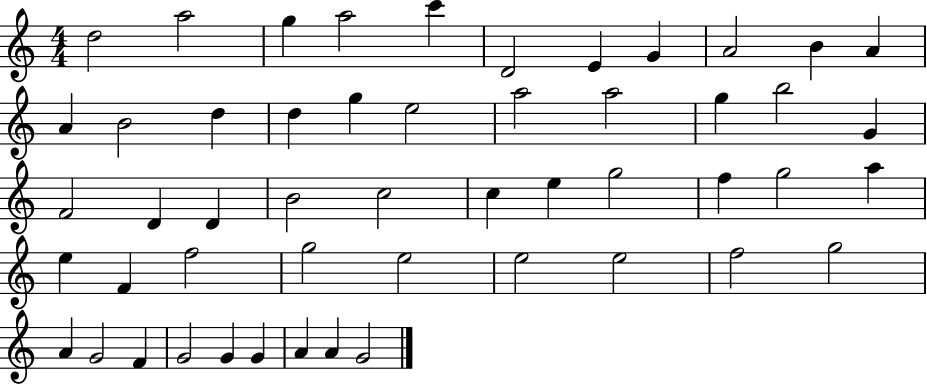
D5/h A5/h G5/q A5/h C6/q D4/h E4/q G4/q A4/h B4/q A4/q A4/q B4/h D5/q D5/q G5/q E5/h A5/h A5/h G5/q B5/h G4/q F4/h D4/q D4/q B4/h C5/h C5/q E5/q G5/h F5/q G5/h A5/q E5/q F4/q F5/h G5/h E5/h E5/h E5/h F5/h G5/h A4/q G4/h F4/q G4/h G4/q G4/q A4/q A4/q G4/h